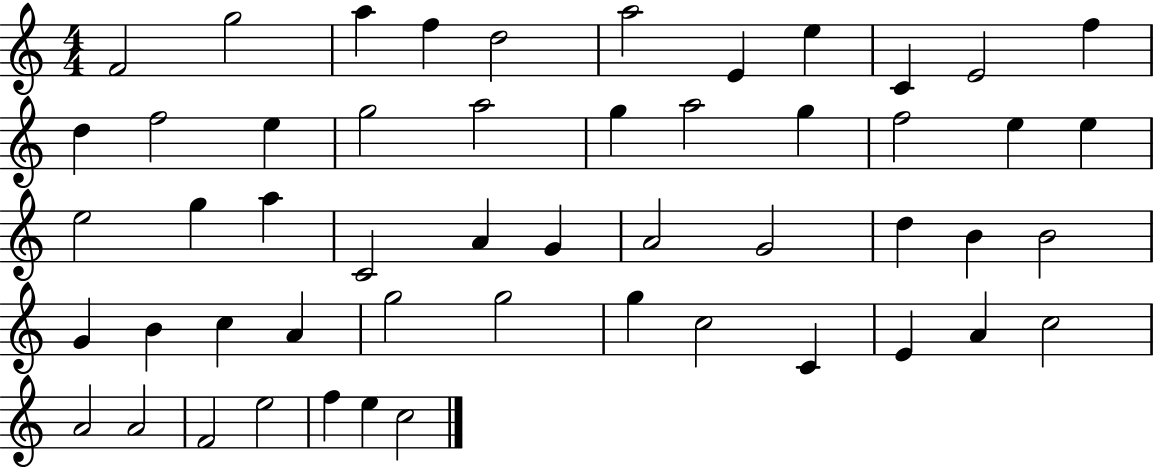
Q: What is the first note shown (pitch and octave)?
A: F4